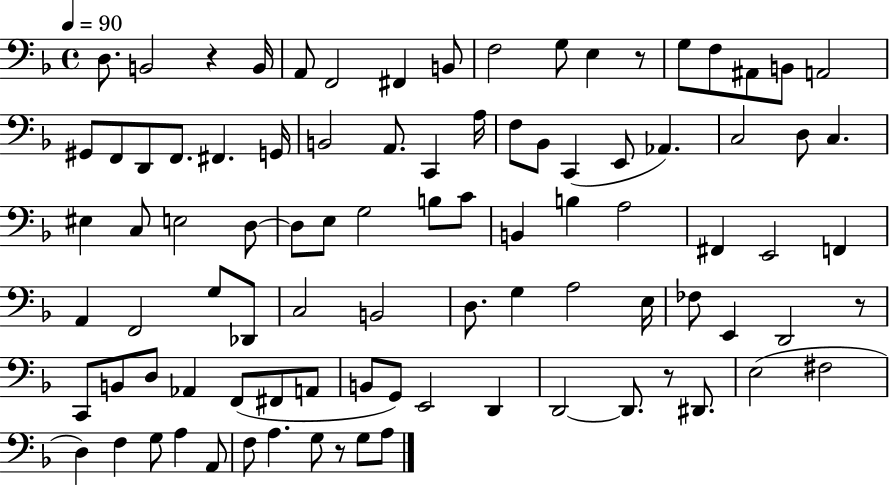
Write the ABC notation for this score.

X:1
T:
M:C
L:1/8
Q:1/4=90
K:F clef=bass
D,3/2 =B,,4 z2 =B,,/2 | A,, F,,4 ^F,,2 =B,, | F,4 G, E,2 z | G, F, ^A,, =B,, =A,,4 |
^G,, F,, D,, F,,3/2 ^F,,3 =G,,/2 | =B,,4 A,,3/2 C,,2 A,/2 | F, B,, (C,,2 E,, _A,,3) | C,4 D, C,3 |
^E,2 C, =E,4 D,- | D, E, G,4 =B, C | =B,,2 =B,2 A,4 | ^F,,2 E,,4 =F,,2 |
A,,2 F,,4 G, _D,, | C,4 =B,,4 | D,3/2 G,2 A,4 E,/2 | _F, E,,2 D,,4 z |
C,, =B,, D, _A,,2 (F,, ^F,, =A,, | =B,, G,,) E,,4 D,,2 | D,,4- D,,3/2 z ^D,,3/2 | (E,4 ^F,4 |
D,2) F,2 G, A,2 A,, | F, A,3 G, z G, A, |]